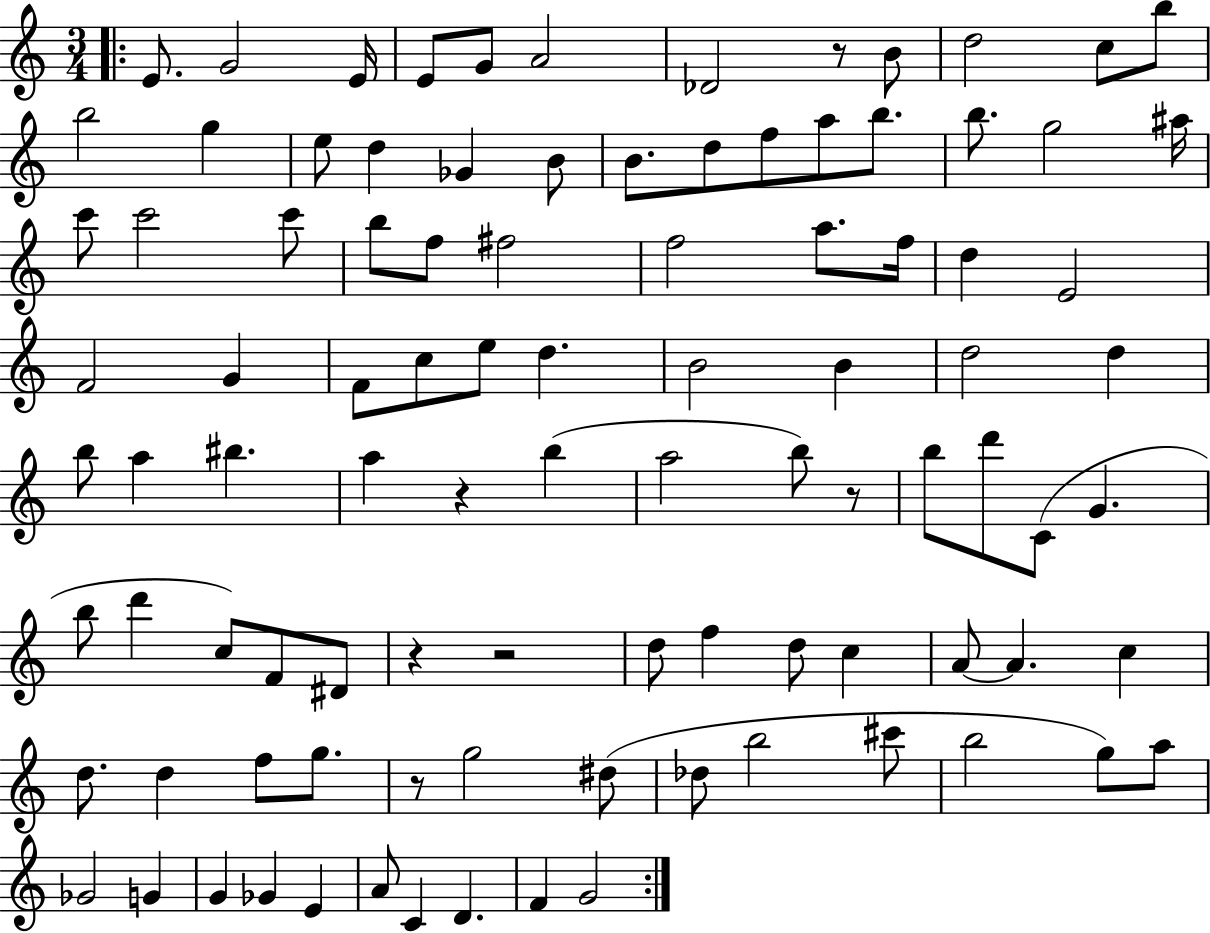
E4/e. G4/h E4/s E4/e G4/e A4/h Db4/h R/e B4/e D5/h C5/e B5/e B5/h G5/q E5/e D5/q Gb4/q B4/e B4/e. D5/e F5/e A5/e B5/e. B5/e. G5/h A#5/s C6/e C6/h C6/e B5/e F5/e F#5/h F5/h A5/e. F5/s D5/q E4/h F4/h G4/q F4/e C5/e E5/e D5/q. B4/h B4/q D5/h D5/q B5/e A5/q B#5/q. A5/q R/q B5/q A5/h B5/e R/e B5/e D6/e C4/e G4/q. B5/e D6/q C5/e F4/e D#4/e R/q R/h D5/e F5/q D5/e C5/q A4/e A4/q. C5/q D5/e. D5/q F5/e G5/e. R/e G5/h D#5/e Db5/e B5/h C#6/e B5/h G5/e A5/e Gb4/h G4/q G4/q Gb4/q E4/q A4/e C4/q D4/q. F4/q G4/h